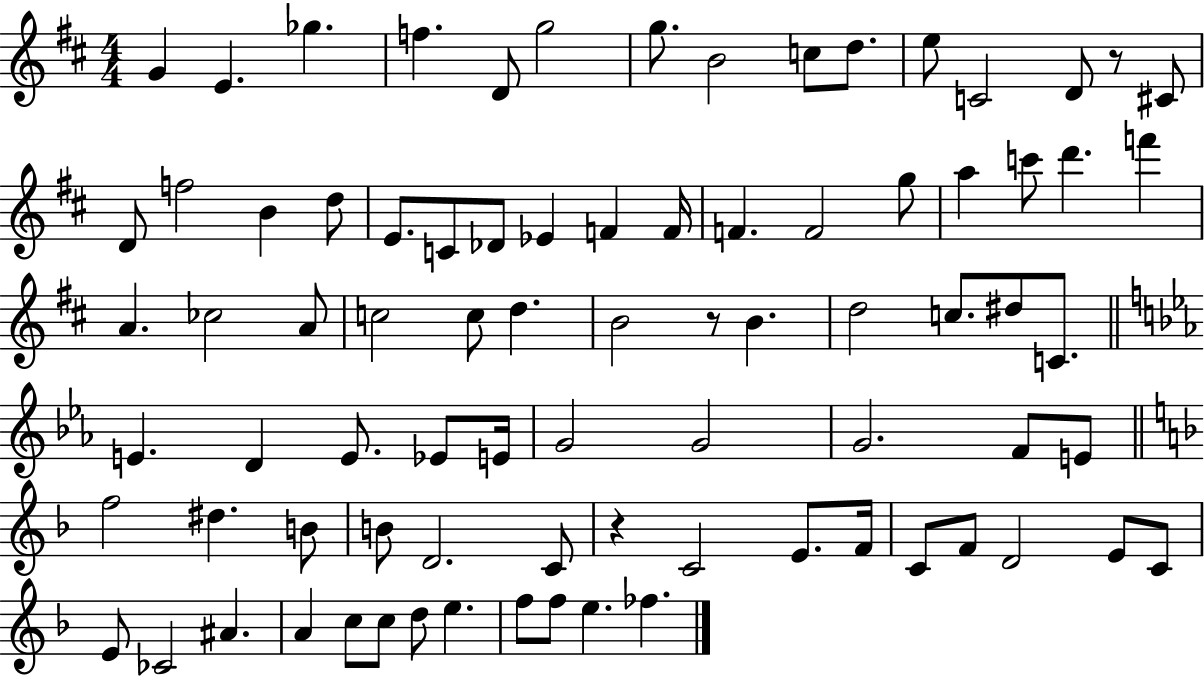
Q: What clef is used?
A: treble